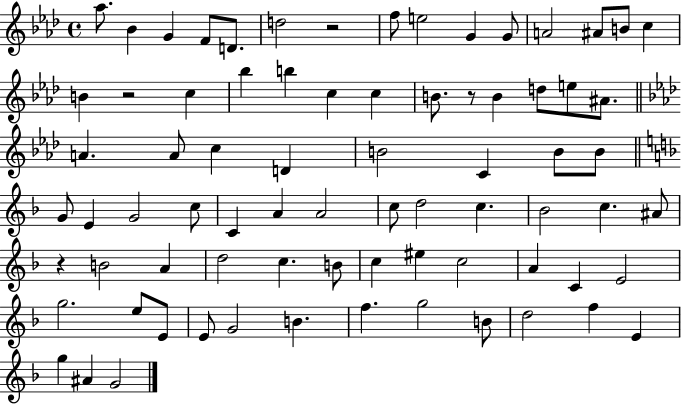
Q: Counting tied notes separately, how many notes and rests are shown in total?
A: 76